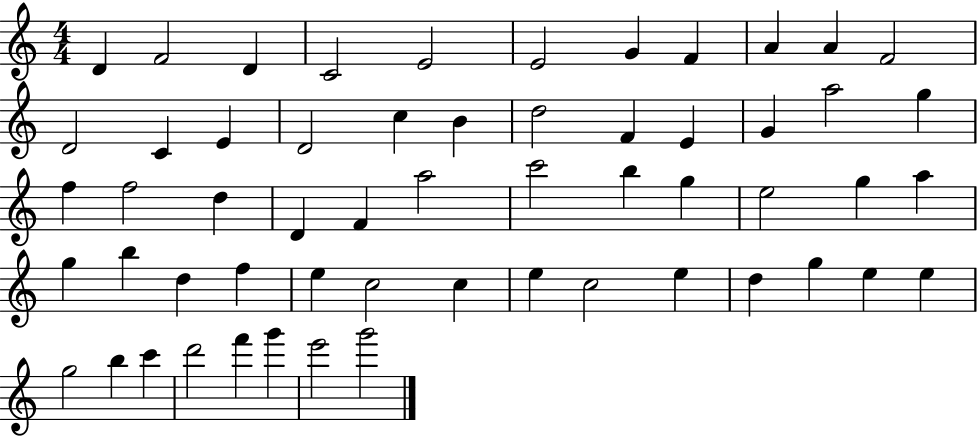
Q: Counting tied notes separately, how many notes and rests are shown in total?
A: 57